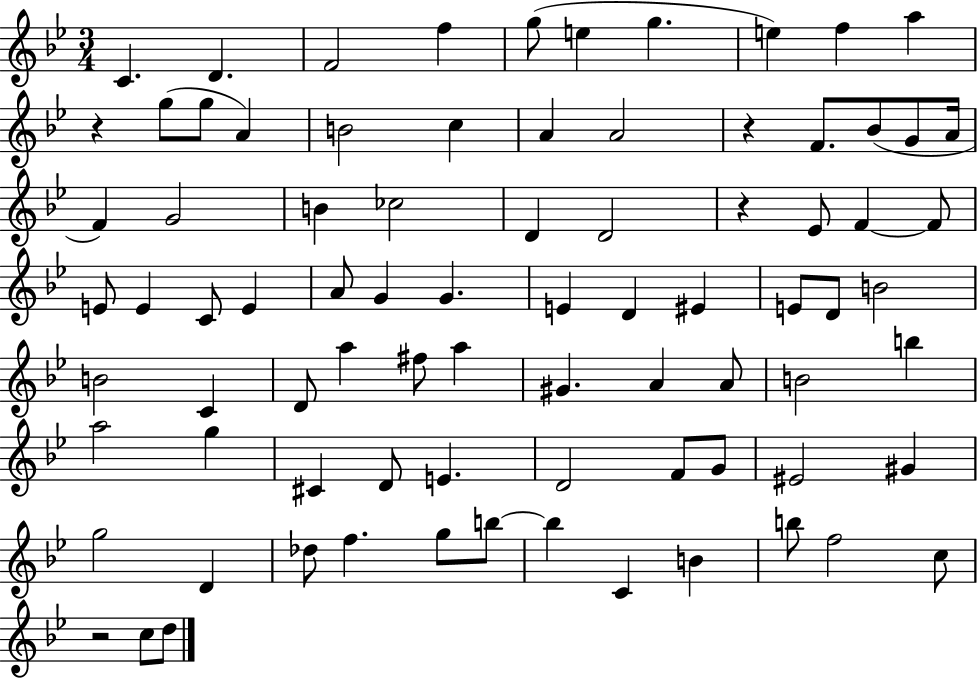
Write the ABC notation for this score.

X:1
T:
M:3/4
L:1/8
K:Bb
C3 D3 | F4 f2 | (g =e2 g3 | =e2) f2 a2 |
z2 (g g A2) | =B4 c2 | A2 A4 | z2 F3/2 (B G A/2 |
F2) G4 | =B2 _c4 | D2 D4 | z2 E F2- F |
=E =E2 C =E2 | A G2 G3 | =E2 D2 ^E2 | =E D =B4 |
=B4 C2 | D a2 ^f a2 | ^G3 A2 A | =B4 =b2 |
a4 g2 | ^C2 D =E3 | D4 F G | ^E4 ^G2 |
g4 D2 | _d f3 g =b- | =b2 C2 =B2 | =b f4 c |
z4 c d |]